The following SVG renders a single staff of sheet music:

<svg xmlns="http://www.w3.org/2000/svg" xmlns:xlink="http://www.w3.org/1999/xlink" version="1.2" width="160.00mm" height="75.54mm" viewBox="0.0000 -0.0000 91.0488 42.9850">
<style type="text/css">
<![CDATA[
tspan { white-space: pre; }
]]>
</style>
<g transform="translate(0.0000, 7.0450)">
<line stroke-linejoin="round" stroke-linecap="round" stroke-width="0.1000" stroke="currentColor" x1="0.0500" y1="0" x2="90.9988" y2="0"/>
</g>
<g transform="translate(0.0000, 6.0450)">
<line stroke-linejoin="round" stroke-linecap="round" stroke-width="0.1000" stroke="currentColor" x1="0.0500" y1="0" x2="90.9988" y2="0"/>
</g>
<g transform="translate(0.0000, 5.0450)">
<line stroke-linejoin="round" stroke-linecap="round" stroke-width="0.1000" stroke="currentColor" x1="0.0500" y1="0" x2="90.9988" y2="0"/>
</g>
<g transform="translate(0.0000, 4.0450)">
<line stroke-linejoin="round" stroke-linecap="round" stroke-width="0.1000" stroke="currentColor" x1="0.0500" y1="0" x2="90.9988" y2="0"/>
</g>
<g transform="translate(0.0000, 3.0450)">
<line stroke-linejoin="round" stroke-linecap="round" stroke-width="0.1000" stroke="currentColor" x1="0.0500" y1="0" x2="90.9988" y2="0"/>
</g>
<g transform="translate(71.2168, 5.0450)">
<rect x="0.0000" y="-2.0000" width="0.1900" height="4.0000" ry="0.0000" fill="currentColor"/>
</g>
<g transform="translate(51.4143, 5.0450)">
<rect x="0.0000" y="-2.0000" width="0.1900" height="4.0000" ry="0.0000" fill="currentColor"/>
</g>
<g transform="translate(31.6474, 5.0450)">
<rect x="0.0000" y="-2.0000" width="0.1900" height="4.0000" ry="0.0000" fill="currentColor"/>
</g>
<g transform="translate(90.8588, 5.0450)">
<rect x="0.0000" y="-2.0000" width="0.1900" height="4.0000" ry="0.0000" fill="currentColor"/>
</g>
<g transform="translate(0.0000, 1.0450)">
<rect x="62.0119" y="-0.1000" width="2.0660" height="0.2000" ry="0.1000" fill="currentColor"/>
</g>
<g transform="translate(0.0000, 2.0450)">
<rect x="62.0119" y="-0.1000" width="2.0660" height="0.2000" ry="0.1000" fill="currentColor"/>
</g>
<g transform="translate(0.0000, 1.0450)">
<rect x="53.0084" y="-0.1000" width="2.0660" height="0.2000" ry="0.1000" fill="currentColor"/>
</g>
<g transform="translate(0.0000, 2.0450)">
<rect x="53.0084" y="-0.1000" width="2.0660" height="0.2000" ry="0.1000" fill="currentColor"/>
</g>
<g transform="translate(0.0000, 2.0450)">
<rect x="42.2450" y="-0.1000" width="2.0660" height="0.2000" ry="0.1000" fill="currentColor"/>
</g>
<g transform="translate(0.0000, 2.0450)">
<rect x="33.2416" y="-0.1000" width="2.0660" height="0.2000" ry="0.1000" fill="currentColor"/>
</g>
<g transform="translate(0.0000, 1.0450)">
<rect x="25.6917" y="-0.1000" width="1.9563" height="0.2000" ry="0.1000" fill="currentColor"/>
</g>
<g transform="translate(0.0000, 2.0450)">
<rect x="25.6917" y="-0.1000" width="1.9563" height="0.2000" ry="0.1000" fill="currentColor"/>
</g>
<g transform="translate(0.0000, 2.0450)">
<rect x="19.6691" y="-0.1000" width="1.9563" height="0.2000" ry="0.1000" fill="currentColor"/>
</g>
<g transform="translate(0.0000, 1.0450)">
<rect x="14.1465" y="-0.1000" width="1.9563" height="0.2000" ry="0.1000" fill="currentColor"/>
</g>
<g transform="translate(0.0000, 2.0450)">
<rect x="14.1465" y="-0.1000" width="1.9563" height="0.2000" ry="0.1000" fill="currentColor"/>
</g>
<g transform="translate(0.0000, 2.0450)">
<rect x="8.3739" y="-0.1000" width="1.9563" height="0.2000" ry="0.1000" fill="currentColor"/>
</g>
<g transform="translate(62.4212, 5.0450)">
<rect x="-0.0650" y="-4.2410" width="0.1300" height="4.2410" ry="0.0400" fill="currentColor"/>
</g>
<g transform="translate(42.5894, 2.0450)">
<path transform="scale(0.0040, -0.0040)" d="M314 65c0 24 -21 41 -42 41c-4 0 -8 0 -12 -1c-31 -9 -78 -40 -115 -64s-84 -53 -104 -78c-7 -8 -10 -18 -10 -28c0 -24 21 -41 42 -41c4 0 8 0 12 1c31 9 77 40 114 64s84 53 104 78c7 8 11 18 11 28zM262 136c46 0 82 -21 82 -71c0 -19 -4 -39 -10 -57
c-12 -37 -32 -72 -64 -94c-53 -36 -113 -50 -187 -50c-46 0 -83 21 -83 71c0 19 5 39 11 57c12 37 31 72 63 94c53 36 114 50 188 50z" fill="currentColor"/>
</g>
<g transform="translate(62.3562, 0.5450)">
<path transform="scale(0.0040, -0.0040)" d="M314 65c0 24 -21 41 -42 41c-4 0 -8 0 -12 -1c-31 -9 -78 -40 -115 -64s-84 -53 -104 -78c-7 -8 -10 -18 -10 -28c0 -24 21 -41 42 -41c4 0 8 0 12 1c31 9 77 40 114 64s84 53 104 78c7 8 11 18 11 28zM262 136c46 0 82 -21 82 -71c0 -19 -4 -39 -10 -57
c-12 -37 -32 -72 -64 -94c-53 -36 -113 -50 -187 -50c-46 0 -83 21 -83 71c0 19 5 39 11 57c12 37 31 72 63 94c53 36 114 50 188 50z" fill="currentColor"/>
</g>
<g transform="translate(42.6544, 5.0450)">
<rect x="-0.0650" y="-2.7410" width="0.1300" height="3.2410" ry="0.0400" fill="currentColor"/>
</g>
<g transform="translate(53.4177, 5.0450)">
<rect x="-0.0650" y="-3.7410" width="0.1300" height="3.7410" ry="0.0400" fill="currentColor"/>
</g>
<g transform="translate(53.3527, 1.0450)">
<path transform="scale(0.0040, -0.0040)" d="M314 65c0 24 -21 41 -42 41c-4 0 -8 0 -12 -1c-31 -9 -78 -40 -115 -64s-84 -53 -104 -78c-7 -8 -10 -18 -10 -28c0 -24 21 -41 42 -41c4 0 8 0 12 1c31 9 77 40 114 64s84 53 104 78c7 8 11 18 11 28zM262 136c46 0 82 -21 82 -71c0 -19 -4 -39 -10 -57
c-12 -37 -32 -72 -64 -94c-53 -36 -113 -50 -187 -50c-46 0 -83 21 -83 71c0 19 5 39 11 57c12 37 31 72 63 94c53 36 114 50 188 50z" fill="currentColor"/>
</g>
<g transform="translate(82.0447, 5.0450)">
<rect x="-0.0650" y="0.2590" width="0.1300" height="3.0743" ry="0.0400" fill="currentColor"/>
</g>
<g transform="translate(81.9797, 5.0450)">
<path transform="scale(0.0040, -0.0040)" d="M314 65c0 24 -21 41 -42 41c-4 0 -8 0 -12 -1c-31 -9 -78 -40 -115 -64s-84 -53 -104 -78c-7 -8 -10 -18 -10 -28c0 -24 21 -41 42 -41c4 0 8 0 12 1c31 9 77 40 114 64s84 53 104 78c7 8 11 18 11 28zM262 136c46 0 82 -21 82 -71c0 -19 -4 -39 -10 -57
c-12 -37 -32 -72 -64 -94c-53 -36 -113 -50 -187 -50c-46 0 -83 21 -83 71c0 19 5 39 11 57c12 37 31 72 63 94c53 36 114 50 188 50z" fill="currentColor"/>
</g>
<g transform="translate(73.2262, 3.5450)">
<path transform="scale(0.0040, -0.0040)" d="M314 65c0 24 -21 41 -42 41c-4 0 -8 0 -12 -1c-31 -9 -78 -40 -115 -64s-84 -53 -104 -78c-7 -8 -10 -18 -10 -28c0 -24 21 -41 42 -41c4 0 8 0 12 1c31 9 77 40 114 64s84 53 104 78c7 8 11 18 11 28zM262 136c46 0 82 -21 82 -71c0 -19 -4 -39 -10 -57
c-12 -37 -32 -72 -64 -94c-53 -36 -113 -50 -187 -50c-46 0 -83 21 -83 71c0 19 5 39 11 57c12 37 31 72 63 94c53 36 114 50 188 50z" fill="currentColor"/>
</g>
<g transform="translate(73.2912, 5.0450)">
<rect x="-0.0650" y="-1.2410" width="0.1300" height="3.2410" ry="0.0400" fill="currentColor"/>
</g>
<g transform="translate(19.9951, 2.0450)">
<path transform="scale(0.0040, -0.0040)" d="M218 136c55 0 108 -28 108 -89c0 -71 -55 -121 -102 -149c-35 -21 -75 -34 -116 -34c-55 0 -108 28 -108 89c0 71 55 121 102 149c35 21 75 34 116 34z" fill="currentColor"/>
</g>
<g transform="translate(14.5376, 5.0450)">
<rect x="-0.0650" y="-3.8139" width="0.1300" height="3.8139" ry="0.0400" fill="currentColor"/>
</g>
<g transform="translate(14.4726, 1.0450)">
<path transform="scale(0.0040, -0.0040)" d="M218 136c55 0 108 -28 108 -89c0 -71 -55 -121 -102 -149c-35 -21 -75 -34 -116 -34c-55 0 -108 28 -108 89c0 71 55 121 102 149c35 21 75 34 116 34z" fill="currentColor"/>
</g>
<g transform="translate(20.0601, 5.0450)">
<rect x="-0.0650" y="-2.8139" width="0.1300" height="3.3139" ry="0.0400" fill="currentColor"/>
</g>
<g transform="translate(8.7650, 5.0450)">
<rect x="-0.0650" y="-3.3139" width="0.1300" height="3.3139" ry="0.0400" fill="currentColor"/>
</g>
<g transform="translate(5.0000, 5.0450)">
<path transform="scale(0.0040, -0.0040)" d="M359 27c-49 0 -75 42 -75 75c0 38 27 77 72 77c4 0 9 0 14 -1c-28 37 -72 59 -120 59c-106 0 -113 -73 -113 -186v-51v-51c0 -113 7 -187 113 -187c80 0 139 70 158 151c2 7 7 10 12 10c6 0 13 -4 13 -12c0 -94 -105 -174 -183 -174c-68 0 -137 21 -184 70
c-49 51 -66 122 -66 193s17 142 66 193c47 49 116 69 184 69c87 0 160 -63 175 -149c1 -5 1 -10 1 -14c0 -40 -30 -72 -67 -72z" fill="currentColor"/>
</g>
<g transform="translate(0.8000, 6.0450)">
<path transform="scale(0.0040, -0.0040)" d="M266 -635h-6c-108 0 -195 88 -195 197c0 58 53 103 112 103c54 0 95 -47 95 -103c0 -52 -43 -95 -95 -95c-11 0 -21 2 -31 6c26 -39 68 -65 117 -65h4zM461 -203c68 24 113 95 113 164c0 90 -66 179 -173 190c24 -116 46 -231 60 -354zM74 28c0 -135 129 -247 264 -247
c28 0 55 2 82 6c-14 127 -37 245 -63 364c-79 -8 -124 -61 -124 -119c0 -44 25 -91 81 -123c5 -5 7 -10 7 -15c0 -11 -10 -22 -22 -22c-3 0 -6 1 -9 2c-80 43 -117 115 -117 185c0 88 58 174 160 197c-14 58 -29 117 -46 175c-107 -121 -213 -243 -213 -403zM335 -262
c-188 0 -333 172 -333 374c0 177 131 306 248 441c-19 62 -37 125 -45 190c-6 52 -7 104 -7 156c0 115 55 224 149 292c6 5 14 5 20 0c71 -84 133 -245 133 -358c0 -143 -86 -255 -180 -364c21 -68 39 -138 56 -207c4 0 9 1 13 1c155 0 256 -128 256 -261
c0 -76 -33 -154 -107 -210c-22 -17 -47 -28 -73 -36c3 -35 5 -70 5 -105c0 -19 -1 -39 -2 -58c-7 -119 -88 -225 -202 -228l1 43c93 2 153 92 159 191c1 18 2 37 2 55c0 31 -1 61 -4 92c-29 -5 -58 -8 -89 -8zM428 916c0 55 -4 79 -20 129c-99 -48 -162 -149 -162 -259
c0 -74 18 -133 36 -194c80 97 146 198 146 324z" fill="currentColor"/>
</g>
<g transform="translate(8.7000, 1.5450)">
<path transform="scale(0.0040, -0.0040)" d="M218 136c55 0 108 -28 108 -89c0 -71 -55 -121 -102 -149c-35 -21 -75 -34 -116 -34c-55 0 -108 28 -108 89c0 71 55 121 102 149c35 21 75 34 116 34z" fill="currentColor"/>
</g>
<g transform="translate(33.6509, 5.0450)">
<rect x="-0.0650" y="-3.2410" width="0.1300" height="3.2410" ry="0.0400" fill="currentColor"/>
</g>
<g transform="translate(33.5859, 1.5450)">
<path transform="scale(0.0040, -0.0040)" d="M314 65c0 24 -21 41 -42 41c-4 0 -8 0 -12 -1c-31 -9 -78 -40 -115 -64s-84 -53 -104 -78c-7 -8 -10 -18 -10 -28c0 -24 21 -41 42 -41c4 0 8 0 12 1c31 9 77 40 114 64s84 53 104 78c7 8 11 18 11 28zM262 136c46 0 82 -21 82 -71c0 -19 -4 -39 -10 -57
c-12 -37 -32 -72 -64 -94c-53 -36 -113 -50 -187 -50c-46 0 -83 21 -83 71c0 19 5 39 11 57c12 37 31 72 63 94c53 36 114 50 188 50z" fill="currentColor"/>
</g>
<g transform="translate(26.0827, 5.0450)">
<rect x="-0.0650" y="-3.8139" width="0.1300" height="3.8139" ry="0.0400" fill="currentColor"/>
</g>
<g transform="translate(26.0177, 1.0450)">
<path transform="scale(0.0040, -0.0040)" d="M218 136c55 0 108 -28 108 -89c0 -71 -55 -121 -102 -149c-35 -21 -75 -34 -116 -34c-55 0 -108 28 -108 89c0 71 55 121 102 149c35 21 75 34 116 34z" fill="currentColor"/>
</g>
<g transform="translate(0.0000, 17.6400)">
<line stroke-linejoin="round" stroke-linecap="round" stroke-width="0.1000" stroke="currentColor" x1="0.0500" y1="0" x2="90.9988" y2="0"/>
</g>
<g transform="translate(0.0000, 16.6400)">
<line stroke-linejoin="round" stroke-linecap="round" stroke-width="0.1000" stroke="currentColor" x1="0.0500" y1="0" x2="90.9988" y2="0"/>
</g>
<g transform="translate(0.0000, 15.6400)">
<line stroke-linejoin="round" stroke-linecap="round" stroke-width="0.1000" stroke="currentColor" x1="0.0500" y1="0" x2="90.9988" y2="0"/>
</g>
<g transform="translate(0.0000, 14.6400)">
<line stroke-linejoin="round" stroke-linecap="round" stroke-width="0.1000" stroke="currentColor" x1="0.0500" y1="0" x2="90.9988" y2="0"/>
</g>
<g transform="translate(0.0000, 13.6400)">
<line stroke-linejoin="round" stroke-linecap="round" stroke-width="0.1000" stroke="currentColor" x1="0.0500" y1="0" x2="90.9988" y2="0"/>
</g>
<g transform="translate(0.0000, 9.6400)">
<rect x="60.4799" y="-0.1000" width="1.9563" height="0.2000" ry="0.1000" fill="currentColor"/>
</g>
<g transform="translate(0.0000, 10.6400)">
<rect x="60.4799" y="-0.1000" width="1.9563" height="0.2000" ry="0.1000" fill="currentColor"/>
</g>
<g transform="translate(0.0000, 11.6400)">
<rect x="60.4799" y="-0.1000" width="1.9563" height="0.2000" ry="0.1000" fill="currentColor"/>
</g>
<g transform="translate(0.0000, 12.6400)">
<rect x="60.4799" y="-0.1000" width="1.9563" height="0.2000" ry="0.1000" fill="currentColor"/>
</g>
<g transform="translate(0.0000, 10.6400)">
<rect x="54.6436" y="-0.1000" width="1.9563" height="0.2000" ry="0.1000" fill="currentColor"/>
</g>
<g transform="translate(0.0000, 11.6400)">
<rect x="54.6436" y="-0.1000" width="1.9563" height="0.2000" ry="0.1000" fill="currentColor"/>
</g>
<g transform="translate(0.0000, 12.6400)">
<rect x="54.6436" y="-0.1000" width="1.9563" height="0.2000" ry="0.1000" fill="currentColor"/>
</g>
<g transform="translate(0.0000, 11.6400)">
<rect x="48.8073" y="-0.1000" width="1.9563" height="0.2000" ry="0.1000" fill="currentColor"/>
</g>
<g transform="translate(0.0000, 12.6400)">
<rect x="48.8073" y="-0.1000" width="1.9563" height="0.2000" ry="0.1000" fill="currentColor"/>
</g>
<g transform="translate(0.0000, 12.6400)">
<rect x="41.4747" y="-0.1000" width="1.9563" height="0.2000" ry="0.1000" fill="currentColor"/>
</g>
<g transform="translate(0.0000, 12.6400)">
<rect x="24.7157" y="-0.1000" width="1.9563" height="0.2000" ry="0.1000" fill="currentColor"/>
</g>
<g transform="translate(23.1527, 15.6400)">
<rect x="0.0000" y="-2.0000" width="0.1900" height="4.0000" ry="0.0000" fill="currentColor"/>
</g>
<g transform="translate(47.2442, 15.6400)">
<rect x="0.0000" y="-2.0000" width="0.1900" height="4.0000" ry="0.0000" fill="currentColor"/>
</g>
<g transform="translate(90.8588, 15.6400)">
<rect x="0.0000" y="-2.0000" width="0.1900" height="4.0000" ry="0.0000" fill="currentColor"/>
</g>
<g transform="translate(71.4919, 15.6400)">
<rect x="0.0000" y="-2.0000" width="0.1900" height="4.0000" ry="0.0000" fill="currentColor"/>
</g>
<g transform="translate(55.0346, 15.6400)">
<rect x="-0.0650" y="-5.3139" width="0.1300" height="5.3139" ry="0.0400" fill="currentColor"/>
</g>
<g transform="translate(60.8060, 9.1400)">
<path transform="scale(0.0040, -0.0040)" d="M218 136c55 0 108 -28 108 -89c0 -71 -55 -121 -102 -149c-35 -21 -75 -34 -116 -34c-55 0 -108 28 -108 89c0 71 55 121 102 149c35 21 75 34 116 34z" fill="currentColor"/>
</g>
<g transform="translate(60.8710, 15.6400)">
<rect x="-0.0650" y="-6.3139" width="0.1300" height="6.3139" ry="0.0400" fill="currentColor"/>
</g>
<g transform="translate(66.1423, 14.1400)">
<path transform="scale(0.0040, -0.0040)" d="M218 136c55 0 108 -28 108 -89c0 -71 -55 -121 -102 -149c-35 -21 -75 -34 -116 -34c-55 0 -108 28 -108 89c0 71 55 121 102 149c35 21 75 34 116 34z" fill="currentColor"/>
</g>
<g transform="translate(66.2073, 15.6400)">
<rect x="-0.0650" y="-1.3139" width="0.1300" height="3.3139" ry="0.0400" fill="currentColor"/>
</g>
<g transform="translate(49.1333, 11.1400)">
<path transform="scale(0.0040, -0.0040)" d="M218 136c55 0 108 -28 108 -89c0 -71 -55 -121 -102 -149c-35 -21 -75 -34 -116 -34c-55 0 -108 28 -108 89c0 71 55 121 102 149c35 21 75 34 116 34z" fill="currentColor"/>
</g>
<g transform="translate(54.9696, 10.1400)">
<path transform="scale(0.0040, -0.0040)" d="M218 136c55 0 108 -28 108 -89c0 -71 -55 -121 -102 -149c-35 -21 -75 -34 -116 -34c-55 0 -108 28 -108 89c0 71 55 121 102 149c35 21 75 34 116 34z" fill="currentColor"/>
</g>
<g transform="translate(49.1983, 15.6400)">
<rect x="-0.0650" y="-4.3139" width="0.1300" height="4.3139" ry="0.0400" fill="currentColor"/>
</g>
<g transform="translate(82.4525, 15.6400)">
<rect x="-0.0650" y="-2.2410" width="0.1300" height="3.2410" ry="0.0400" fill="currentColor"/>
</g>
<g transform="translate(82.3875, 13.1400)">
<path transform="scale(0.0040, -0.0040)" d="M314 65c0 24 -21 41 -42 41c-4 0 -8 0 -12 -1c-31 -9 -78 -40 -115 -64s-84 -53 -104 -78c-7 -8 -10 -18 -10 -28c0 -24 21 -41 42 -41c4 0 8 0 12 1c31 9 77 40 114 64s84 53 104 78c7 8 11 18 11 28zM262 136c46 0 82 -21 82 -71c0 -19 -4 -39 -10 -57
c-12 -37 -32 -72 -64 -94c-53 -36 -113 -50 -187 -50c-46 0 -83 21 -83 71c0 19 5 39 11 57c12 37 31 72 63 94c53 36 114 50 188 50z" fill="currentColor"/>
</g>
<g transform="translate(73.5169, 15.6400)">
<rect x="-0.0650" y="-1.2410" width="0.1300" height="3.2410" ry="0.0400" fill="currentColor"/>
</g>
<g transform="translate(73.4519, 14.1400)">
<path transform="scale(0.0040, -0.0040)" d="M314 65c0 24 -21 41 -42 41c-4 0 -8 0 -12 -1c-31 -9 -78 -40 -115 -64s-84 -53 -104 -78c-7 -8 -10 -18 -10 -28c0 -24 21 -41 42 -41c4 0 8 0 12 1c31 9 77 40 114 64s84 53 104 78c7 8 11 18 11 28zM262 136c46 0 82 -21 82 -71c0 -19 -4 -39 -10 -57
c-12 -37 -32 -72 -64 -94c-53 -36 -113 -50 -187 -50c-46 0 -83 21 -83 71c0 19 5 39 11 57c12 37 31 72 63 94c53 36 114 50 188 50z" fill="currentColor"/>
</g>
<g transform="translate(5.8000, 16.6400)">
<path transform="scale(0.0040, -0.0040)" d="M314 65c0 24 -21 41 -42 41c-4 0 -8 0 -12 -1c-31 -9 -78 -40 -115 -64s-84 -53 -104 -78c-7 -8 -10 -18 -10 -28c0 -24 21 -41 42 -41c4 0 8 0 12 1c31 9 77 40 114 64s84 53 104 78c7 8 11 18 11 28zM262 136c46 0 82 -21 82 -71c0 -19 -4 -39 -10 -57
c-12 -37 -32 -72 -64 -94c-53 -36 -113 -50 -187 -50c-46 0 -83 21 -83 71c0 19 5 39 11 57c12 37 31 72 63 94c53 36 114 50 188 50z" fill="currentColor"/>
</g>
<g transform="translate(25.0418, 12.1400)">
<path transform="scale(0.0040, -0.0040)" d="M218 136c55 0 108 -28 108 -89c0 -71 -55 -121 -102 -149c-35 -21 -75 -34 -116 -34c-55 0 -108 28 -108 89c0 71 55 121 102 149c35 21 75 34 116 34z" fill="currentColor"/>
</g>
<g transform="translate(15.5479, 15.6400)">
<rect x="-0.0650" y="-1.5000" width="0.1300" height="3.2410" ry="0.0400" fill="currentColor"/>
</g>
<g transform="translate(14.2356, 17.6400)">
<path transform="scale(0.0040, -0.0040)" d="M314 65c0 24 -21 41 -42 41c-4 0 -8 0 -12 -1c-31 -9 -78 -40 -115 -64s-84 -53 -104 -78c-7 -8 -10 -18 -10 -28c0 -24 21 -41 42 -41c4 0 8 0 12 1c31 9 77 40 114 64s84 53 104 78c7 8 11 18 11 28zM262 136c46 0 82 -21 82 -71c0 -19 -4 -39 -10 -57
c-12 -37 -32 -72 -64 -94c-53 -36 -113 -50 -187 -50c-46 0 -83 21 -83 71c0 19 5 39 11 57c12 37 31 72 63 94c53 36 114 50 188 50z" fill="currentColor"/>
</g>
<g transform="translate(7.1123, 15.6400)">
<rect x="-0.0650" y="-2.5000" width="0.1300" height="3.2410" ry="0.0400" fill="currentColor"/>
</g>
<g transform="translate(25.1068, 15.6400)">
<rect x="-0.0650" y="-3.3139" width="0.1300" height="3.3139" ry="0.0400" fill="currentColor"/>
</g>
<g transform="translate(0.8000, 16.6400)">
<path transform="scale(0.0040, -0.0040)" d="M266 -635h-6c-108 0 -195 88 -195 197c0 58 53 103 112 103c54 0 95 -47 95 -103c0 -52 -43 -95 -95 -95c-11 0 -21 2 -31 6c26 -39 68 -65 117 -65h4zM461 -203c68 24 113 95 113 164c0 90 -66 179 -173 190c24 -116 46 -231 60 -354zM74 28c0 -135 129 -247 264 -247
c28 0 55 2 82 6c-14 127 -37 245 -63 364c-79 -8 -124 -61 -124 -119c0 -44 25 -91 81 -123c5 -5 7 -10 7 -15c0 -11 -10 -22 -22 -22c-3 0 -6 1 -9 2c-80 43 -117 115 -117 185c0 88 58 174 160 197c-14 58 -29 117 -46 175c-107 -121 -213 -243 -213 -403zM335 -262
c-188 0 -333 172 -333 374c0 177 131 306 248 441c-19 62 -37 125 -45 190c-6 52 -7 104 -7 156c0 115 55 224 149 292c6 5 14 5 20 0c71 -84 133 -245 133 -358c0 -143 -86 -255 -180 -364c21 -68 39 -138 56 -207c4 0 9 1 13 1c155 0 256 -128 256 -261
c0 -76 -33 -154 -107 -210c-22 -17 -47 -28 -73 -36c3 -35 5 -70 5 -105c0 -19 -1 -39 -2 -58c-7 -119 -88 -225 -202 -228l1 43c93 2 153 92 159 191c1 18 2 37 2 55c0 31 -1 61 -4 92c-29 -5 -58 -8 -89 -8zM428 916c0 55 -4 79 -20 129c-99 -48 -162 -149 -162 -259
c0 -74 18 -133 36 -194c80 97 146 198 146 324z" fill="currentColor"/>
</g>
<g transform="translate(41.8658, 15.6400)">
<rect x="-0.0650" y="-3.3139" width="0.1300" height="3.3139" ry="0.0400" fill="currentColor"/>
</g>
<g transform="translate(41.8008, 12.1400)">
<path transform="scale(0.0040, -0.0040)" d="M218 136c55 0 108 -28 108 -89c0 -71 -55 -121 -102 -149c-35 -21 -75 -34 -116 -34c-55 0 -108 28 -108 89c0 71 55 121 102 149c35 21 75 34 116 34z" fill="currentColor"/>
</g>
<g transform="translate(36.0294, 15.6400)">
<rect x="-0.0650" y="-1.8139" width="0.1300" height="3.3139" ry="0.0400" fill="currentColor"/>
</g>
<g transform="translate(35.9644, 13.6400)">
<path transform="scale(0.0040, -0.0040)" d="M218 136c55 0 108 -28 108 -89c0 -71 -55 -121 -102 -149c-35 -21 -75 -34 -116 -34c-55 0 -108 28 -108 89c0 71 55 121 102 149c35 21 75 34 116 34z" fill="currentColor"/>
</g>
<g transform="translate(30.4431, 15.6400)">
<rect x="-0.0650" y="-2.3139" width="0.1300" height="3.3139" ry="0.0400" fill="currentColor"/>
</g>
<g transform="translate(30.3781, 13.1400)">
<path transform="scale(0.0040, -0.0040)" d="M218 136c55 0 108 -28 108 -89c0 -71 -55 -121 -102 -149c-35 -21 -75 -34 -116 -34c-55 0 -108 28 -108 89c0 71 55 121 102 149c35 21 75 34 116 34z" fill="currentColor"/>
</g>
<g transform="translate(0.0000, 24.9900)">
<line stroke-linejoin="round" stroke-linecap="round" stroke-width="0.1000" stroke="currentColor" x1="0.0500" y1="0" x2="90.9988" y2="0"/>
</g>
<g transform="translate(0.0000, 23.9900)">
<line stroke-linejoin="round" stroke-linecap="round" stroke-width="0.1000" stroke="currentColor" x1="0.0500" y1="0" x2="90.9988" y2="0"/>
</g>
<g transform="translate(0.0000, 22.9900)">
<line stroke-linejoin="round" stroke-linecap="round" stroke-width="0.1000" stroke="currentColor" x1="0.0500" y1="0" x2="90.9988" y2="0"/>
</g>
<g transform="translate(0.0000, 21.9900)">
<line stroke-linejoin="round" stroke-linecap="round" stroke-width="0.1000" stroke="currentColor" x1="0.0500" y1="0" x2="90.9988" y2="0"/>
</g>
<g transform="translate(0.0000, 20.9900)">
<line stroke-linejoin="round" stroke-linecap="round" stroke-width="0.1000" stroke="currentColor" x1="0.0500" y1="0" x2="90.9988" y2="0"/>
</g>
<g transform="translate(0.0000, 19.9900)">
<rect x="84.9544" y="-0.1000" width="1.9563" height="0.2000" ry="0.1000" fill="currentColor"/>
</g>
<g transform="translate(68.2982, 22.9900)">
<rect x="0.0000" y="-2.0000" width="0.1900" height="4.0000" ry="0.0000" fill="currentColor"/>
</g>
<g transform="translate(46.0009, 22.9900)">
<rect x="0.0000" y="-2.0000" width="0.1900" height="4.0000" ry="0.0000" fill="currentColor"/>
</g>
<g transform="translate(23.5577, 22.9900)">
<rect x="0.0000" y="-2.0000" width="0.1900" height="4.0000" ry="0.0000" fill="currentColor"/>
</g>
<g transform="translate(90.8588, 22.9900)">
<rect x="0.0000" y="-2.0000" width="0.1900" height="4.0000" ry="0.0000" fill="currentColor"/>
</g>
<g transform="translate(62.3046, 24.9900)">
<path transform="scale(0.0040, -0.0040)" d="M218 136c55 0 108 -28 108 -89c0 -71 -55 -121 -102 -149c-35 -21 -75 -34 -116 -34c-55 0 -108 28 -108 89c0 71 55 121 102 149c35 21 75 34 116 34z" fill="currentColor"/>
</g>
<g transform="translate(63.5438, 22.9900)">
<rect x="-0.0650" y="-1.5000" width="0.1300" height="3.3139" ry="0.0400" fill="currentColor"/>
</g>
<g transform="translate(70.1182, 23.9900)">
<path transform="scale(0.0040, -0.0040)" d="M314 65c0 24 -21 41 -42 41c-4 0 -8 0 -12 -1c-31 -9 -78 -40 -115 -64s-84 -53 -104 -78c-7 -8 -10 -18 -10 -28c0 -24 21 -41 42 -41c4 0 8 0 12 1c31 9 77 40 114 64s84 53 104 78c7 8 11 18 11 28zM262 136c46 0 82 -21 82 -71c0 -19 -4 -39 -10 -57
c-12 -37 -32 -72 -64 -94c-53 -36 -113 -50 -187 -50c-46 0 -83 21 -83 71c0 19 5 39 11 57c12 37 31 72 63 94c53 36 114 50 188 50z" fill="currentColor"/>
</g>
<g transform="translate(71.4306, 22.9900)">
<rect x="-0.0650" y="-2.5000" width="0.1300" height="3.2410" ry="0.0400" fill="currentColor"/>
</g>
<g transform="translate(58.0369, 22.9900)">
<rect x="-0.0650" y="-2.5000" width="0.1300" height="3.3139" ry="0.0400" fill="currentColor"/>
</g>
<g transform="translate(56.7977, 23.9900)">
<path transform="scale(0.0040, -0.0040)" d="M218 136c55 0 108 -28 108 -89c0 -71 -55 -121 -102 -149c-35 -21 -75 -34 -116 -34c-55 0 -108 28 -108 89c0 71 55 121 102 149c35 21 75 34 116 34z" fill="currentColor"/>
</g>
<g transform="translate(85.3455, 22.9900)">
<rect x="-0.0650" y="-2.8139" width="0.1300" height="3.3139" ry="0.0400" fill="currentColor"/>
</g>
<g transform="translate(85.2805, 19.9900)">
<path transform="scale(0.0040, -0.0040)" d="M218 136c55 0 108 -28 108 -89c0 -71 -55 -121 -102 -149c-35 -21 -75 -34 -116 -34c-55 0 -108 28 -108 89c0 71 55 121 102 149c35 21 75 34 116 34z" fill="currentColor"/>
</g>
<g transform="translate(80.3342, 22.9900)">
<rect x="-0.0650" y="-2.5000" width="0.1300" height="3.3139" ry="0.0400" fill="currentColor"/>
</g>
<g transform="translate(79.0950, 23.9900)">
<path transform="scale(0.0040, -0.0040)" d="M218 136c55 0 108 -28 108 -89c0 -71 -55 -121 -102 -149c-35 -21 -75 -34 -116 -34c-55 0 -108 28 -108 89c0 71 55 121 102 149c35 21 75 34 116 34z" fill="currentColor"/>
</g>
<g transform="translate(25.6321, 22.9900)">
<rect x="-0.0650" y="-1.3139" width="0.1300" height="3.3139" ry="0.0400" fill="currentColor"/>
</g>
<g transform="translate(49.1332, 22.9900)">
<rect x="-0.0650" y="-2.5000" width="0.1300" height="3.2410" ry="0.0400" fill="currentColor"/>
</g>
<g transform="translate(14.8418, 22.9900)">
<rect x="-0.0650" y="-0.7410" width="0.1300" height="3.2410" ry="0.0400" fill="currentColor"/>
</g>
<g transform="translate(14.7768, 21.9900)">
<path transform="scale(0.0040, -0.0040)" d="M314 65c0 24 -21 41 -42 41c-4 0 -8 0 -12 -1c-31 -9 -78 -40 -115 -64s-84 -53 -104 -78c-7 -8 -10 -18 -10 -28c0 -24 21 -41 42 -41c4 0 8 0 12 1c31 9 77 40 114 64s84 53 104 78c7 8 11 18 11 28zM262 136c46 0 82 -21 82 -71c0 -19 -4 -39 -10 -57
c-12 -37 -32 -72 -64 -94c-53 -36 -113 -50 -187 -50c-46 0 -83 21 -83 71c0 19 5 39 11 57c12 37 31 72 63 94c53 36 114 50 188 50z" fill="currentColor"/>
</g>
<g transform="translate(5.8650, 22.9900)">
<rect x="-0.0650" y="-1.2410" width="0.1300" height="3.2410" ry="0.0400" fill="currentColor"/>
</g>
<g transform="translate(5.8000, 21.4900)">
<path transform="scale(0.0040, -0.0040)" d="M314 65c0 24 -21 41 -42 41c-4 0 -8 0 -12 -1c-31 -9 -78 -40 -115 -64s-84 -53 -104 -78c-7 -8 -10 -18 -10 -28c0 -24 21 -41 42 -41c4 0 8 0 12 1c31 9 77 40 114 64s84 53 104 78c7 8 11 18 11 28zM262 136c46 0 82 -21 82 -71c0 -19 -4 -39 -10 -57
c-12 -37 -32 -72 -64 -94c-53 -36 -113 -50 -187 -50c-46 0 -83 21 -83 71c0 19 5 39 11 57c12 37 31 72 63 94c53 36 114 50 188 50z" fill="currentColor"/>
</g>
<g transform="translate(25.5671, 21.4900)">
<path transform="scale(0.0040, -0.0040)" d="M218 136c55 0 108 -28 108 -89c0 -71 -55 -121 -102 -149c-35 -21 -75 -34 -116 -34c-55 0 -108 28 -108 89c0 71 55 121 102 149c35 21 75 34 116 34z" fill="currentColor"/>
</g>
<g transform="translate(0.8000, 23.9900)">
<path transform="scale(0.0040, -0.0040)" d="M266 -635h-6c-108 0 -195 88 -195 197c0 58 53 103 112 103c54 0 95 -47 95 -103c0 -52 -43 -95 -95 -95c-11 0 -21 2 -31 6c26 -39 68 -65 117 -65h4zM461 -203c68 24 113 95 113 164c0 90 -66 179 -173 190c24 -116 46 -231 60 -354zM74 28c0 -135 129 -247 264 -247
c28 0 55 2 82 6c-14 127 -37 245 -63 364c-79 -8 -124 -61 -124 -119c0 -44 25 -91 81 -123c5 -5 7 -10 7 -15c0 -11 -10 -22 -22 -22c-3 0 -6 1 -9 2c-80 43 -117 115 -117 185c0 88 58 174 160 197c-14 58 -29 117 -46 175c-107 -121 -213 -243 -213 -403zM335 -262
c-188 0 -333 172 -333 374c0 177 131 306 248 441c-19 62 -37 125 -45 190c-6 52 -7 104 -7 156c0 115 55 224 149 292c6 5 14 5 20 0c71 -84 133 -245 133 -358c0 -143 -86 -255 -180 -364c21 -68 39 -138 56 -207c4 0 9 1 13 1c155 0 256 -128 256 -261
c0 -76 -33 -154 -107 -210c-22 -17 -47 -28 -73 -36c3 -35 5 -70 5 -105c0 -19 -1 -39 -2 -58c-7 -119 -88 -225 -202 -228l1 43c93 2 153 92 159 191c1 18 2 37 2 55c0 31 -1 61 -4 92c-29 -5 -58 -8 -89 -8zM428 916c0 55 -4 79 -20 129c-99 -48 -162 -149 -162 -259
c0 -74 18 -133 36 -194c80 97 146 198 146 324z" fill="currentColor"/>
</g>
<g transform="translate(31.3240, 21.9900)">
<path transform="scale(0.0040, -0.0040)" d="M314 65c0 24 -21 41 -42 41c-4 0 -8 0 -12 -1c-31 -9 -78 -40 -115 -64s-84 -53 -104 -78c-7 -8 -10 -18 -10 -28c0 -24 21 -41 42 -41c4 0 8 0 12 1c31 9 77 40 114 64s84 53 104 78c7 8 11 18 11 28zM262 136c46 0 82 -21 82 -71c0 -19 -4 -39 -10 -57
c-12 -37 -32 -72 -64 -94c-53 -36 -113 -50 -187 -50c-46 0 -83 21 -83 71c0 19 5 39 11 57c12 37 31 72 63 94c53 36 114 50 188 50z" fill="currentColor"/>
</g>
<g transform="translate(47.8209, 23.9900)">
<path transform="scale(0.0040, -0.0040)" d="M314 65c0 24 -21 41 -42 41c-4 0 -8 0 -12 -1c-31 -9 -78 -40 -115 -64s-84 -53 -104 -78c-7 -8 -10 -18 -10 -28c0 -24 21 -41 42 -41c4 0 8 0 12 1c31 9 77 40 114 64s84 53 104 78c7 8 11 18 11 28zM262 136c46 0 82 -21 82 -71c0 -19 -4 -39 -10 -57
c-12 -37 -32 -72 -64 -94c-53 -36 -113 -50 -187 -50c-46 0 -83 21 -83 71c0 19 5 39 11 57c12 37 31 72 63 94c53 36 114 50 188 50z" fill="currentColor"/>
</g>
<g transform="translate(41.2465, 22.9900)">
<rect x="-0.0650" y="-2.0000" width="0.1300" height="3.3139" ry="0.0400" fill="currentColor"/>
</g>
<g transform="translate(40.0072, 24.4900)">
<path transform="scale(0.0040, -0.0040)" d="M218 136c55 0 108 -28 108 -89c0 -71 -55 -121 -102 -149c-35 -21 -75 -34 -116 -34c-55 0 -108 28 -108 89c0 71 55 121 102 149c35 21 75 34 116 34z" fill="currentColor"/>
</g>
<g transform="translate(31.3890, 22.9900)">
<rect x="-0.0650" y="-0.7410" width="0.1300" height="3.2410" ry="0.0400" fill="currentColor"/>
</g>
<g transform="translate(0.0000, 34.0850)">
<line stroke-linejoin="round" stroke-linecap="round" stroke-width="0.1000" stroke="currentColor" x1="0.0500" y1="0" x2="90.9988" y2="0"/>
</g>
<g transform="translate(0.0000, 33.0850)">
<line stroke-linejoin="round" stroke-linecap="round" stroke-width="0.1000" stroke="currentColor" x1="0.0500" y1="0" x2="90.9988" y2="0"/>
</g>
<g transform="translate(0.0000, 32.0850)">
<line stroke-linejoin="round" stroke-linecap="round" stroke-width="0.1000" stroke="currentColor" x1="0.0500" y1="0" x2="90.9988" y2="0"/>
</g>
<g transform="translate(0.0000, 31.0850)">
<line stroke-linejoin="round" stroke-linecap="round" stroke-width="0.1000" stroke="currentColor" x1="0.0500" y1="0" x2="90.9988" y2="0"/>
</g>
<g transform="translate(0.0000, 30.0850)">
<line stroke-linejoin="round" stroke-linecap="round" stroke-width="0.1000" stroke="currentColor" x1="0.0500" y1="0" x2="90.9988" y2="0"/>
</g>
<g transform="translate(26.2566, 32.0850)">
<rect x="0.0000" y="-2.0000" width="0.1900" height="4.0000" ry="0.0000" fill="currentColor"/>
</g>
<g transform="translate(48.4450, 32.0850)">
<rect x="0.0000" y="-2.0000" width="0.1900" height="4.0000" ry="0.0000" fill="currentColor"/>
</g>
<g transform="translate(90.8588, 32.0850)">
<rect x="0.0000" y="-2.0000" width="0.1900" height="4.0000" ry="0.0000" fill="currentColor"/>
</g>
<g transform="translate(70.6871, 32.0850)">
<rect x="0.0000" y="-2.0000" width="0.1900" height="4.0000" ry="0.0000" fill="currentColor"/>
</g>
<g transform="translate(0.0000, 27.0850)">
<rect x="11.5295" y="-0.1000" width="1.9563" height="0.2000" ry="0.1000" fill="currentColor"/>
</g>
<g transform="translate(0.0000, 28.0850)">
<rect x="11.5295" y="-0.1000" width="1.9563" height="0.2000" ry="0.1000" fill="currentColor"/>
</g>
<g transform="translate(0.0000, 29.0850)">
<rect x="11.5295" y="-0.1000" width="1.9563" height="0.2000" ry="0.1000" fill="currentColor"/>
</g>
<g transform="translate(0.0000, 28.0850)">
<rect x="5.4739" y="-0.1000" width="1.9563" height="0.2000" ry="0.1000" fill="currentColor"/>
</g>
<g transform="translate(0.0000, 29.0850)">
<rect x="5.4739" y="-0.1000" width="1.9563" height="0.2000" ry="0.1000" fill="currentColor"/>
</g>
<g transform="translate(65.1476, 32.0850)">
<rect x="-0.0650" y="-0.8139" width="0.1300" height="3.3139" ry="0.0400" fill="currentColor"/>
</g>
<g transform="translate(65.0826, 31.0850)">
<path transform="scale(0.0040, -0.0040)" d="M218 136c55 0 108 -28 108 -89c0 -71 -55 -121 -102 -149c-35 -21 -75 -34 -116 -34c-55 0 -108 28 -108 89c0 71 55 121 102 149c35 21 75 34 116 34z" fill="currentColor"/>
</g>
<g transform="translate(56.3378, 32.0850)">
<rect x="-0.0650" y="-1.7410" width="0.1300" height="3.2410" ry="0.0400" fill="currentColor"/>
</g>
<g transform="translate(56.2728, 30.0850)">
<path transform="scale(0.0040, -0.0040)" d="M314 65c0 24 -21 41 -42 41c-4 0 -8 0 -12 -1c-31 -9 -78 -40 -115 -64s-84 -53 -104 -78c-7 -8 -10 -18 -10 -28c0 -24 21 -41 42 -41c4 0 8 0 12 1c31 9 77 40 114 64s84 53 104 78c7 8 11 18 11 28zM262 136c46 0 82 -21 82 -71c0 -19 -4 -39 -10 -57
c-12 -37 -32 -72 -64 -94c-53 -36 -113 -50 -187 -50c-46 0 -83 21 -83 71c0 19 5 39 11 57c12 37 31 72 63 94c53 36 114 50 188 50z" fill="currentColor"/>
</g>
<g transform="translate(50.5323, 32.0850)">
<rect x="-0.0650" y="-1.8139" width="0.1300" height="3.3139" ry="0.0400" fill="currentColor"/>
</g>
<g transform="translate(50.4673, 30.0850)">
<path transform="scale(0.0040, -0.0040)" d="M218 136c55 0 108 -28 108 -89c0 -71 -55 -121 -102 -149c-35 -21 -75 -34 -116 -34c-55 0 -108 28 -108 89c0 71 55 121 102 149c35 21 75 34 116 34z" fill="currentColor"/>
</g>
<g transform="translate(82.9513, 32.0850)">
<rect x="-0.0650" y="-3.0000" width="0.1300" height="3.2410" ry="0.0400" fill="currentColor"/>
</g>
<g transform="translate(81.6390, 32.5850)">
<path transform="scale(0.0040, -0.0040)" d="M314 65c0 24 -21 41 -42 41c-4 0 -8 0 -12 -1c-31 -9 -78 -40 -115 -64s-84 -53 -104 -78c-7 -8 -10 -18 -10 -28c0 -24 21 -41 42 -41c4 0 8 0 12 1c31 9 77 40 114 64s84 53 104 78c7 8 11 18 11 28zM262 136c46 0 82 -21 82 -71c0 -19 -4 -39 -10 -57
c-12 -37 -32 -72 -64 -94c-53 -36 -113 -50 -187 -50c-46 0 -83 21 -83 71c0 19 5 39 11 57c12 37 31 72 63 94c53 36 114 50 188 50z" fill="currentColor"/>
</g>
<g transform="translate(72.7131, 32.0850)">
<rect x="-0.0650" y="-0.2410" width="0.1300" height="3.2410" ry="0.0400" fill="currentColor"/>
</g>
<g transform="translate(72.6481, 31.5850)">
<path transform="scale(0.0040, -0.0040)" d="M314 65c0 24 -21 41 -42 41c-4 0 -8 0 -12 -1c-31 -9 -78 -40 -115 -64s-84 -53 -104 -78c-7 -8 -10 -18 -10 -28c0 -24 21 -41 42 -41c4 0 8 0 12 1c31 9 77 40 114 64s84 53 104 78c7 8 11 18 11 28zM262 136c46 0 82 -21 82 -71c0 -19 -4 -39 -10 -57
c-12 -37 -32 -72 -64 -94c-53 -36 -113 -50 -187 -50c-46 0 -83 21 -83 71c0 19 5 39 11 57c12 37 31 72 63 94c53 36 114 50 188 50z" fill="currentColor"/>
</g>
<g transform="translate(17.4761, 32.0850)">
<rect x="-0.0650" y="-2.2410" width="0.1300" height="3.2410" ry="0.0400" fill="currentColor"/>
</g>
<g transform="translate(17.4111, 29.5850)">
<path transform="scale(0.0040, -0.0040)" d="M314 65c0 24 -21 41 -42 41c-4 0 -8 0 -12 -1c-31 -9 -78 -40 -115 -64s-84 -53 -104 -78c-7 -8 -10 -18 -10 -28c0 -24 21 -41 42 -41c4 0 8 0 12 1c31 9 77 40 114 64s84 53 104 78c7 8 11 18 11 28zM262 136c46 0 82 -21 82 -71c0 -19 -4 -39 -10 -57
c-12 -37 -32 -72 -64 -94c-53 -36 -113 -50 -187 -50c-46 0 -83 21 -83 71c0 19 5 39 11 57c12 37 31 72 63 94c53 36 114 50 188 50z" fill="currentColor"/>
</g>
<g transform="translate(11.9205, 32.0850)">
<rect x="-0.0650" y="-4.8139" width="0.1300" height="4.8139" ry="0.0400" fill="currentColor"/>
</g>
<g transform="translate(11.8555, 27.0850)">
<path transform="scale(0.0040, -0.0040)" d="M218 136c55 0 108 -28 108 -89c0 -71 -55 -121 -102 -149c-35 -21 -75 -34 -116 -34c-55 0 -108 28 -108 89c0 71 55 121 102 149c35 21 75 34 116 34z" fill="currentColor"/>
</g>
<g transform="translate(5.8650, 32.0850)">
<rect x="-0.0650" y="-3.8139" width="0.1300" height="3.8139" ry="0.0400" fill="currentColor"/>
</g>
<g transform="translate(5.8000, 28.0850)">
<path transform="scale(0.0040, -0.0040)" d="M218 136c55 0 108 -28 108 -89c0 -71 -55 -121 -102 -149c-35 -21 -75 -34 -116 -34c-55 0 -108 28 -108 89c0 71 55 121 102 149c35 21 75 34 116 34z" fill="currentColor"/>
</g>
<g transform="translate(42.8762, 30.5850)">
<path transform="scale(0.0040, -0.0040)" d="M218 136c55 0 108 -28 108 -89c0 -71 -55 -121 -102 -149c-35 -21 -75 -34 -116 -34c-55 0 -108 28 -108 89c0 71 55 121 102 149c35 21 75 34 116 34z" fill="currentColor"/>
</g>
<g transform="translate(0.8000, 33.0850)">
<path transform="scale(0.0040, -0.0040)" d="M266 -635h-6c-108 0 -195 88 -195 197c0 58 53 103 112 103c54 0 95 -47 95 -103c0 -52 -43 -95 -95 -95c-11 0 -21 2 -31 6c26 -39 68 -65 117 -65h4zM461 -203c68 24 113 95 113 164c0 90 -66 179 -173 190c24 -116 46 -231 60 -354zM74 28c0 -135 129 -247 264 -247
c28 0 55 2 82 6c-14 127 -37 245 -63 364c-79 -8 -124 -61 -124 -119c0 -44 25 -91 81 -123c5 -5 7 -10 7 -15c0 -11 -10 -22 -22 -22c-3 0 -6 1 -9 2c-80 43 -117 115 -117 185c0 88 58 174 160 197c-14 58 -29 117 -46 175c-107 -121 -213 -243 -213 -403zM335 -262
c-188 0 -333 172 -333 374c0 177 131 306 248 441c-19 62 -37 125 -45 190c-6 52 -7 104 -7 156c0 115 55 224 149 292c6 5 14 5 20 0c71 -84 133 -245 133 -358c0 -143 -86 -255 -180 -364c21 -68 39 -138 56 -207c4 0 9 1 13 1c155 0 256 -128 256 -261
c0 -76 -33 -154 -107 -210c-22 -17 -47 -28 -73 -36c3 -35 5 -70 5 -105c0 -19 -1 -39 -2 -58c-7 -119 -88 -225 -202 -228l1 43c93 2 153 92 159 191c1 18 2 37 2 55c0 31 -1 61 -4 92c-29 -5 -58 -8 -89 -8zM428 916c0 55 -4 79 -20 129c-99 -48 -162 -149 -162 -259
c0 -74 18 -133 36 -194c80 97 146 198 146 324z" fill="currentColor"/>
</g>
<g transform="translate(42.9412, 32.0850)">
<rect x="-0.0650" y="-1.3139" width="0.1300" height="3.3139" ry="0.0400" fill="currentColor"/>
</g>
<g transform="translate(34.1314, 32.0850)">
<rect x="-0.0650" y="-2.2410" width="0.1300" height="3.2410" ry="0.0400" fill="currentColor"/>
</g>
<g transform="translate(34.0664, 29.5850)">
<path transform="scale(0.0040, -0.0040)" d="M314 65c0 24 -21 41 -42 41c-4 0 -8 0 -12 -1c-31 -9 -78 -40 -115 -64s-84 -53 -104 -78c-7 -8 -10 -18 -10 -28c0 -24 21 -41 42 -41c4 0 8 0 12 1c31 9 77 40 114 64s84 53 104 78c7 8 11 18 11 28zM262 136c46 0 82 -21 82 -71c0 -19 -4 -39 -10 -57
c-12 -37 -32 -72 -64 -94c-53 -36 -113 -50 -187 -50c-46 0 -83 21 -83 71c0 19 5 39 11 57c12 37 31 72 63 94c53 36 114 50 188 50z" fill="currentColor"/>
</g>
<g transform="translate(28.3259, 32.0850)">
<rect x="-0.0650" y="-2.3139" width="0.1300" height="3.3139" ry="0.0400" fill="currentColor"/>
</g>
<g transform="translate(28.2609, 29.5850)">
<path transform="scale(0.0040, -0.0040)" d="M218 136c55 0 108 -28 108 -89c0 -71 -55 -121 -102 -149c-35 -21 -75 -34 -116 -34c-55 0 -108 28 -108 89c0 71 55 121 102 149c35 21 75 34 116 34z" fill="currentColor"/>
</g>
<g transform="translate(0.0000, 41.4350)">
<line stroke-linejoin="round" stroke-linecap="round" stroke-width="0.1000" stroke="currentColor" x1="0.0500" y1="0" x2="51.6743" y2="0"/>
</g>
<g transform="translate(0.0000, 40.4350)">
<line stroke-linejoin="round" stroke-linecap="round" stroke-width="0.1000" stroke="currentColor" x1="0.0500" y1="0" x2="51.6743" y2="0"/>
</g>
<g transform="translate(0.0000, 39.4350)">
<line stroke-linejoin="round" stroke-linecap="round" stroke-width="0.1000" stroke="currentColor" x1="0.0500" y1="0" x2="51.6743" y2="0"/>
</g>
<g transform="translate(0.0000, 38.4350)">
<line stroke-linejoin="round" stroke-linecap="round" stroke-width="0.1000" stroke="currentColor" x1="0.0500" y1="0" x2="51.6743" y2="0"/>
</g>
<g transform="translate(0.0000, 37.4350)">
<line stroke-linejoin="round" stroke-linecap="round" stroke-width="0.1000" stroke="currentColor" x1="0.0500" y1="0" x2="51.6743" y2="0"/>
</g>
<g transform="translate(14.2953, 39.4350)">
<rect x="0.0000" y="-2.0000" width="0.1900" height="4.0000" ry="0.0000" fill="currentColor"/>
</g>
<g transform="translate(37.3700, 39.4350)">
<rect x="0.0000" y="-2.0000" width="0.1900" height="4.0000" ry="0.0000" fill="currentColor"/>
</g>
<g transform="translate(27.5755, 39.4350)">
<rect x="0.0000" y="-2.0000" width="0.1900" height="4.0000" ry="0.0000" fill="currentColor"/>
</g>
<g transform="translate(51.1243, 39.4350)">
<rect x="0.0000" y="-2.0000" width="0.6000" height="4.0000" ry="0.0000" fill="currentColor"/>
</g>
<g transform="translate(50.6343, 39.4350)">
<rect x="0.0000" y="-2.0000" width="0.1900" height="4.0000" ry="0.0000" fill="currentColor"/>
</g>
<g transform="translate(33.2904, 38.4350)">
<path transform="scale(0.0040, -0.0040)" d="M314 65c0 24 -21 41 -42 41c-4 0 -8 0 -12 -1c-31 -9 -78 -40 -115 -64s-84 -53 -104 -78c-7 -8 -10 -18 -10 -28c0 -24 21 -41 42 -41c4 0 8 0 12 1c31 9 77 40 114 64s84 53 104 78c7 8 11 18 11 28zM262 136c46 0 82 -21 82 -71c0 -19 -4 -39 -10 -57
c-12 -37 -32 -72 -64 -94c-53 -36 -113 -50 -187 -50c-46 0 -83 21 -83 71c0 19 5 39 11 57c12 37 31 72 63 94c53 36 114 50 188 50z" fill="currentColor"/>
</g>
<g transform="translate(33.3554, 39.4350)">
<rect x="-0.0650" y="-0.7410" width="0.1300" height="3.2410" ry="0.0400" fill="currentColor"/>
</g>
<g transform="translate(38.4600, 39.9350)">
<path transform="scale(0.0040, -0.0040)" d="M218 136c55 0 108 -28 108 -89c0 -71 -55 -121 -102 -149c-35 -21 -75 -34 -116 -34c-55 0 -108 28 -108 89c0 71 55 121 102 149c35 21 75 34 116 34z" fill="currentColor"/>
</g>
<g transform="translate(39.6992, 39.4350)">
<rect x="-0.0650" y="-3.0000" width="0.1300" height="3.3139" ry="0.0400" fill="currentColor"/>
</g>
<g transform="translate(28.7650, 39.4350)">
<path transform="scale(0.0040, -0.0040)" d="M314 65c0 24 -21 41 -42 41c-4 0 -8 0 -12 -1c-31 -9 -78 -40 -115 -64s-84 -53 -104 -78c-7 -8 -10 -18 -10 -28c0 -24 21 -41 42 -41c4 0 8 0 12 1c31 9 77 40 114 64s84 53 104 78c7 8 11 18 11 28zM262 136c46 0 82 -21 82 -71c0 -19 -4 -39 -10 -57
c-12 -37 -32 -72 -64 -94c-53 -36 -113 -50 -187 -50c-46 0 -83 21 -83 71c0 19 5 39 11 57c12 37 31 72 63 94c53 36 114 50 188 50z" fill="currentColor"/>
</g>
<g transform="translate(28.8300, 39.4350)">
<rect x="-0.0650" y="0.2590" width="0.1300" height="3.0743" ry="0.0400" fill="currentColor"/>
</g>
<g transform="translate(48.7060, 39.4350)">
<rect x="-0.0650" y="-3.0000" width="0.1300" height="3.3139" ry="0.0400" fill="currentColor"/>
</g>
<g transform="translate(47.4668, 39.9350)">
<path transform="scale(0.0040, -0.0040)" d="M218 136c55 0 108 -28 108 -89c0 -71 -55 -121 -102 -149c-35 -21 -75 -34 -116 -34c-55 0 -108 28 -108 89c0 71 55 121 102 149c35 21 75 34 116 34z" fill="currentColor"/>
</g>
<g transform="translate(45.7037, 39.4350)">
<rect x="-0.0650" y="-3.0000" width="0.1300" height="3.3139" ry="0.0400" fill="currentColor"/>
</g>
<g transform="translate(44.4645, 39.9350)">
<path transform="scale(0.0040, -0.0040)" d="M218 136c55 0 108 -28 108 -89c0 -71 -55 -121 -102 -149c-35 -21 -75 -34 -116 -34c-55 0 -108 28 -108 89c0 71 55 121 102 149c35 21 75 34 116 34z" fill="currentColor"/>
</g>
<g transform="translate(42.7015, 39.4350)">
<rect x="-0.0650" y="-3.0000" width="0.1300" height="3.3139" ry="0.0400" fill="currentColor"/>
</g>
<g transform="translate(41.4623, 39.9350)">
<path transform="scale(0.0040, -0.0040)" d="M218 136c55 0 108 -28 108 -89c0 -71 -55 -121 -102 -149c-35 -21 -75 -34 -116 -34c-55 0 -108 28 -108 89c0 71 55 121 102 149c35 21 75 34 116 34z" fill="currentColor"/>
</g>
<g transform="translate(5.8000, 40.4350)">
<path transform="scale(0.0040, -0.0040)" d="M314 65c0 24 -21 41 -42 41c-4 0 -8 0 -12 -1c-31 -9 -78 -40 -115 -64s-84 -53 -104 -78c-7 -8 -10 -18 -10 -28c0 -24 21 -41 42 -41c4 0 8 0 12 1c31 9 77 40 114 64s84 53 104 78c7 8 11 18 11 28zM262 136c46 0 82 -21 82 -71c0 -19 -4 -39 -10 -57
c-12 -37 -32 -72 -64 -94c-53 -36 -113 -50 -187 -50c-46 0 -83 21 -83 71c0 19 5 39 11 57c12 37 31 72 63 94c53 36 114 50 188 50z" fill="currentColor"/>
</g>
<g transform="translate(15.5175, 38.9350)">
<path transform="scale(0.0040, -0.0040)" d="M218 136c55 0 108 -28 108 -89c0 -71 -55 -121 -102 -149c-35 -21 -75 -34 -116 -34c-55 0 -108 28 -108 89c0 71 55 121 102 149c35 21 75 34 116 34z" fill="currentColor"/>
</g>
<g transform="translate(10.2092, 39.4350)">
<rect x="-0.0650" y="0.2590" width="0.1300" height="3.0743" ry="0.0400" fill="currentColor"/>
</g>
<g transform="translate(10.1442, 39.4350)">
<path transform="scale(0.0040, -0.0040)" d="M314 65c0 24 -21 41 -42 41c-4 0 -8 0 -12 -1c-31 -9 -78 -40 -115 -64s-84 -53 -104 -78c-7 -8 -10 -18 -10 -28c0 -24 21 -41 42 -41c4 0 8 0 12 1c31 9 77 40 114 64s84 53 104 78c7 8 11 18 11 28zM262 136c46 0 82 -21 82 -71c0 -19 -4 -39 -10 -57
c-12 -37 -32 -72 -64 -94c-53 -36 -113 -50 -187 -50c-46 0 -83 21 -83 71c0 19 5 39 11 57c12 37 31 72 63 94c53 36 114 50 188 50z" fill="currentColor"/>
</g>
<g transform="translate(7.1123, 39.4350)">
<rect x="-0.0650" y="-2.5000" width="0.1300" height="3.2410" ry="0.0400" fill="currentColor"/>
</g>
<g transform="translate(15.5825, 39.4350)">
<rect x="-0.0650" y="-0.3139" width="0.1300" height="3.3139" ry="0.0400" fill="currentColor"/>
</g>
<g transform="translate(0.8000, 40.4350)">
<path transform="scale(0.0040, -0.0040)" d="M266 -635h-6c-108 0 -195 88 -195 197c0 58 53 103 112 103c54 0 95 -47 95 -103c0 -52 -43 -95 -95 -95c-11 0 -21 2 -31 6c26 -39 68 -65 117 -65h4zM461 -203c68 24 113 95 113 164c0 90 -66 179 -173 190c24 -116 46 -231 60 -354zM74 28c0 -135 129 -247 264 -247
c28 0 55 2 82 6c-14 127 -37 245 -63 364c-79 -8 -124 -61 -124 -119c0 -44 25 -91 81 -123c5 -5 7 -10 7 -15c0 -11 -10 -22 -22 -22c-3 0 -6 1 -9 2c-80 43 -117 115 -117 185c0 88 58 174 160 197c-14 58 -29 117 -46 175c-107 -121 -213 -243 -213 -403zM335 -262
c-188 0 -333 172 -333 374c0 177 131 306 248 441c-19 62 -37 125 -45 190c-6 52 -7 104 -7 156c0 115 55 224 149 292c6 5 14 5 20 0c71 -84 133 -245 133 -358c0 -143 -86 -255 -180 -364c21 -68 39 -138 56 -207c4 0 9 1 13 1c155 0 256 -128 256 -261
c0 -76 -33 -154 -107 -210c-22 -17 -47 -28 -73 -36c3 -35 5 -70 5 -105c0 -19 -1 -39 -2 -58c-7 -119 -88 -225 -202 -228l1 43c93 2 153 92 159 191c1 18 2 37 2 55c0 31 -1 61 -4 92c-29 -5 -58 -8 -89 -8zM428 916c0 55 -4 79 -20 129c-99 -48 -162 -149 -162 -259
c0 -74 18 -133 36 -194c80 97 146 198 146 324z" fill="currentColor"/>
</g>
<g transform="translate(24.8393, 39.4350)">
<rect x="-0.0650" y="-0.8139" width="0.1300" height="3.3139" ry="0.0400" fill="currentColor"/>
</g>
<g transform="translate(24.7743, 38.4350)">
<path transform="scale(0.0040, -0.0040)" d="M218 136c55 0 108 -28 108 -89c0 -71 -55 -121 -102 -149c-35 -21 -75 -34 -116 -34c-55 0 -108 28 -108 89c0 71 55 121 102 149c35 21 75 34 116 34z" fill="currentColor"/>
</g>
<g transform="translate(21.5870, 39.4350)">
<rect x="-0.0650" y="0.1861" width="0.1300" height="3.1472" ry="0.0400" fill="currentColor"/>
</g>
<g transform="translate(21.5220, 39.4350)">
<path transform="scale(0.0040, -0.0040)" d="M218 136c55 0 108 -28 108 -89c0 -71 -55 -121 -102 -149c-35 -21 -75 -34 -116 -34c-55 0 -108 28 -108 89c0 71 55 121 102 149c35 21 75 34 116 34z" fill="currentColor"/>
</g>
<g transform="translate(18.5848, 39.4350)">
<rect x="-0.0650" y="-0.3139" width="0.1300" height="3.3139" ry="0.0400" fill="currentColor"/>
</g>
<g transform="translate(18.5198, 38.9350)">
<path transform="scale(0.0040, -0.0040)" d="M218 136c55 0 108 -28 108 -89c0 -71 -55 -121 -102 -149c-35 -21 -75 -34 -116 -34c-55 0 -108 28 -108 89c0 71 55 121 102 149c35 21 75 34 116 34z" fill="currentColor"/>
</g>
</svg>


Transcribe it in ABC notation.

X:1
T:
M:C
L:1/8
K:C
b2 c'2 a2 c'2 | b4 a4 | c'4 d'4 | e4 B4 |
G4 E4 | b2 g2 f2 b2 | d'2 f'2 a'2 e2 | e4 g4 |
e4 d4 | e2 d4 F2 | G4 G2 E2 | G4 G2 a2 |
c'2 e'2 g4 | g2 g4 e2 | f2 f4 d2 | c4 A4 |
G4 B4 | c2 c2 B2 d2 | B4 d4 | A2 A2 A2 A2 |]